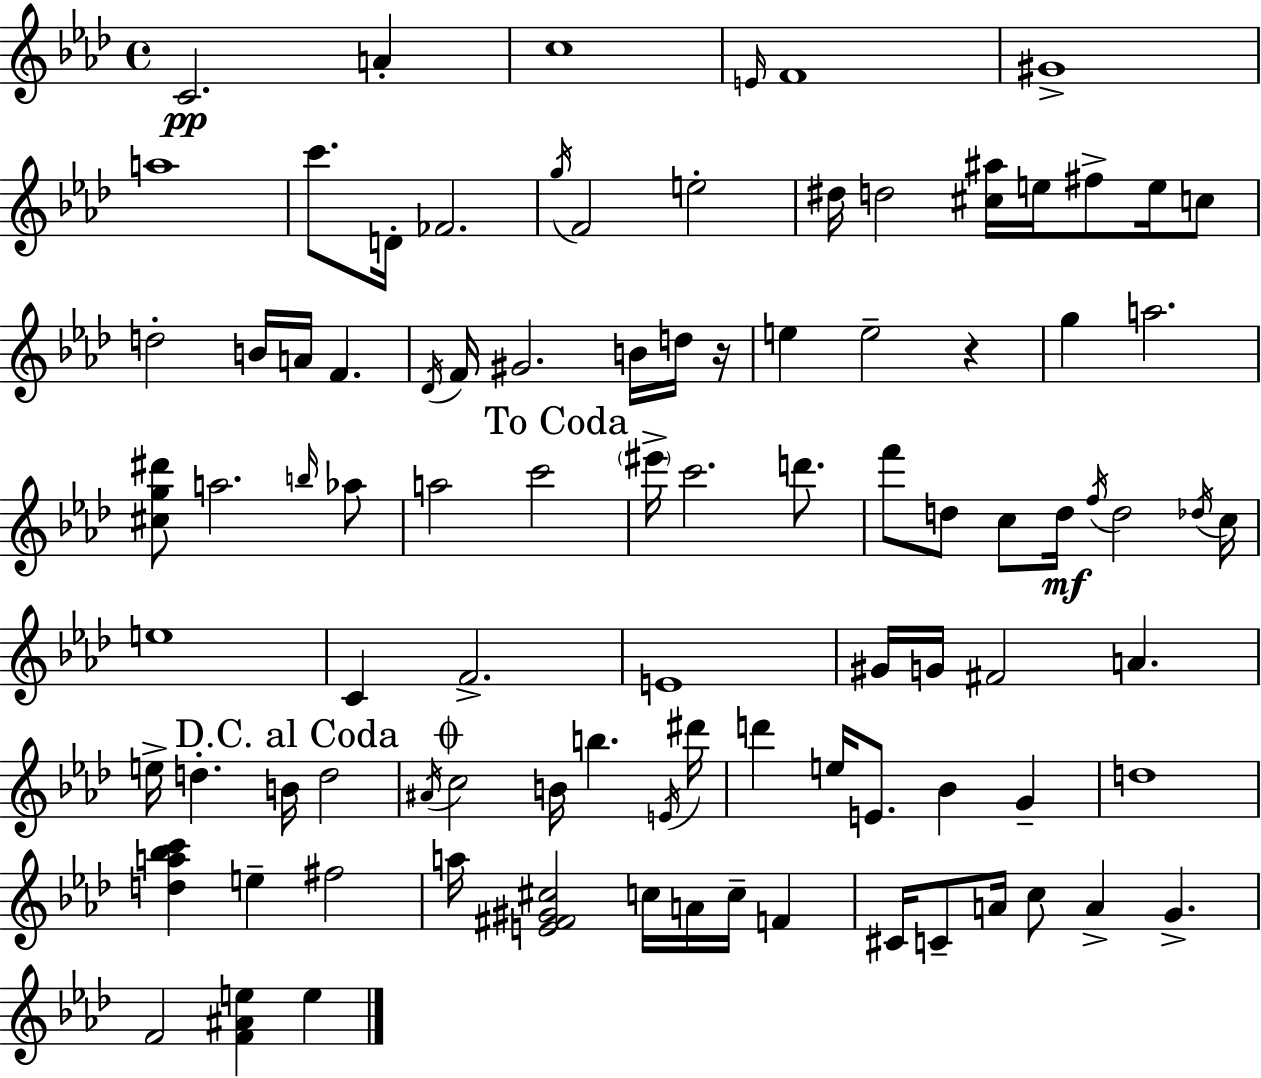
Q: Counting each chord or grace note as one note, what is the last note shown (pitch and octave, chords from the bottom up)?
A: E5